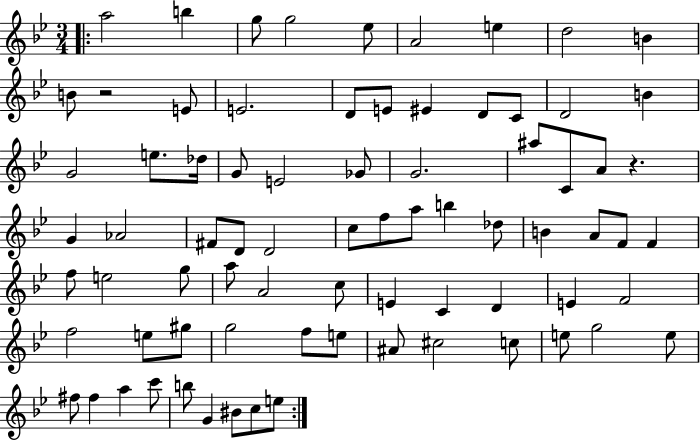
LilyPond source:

{
  \clef treble
  \numericTimeSignature
  \time 3/4
  \key bes \major
  \repeat volta 2 { \bar ".|:" a''2 b''4 | g''8 g''2 ees''8 | a'2 e''4 | d''2 b'4 | \break b'8 r2 e'8 | e'2. | d'8 e'8 eis'4 d'8 c'8 | d'2 b'4 | \break g'2 e''8. des''16 | g'8 e'2 ges'8 | g'2. | ais''8 c'8 a'8 r4. | \break g'4 aes'2 | fis'8 d'8 d'2 | c''8 f''8 a''8 b''4 des''8 | b'4 a'8 f'8 f'4 | \break f''8 e''2 g''8 | a''8 a'2 c''8 | e'4 c'4 d'4 | e'4 f'2 | \break f''2 e''8 gis''8 | g''2 f''8 e''8 | ais'8 cis''2 c''8 | e''8 g''2 e''8 | \break fis''8 fis''4 a''4 c'''8 | b''8 g'4 bis'8 c''8 e''8 | }
}